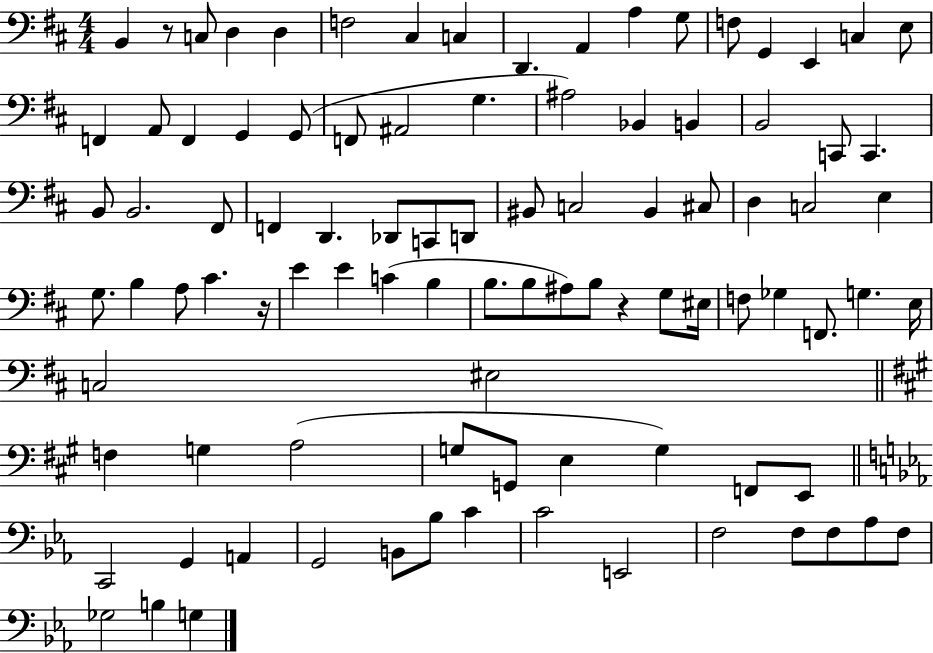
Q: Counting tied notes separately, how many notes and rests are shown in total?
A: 95